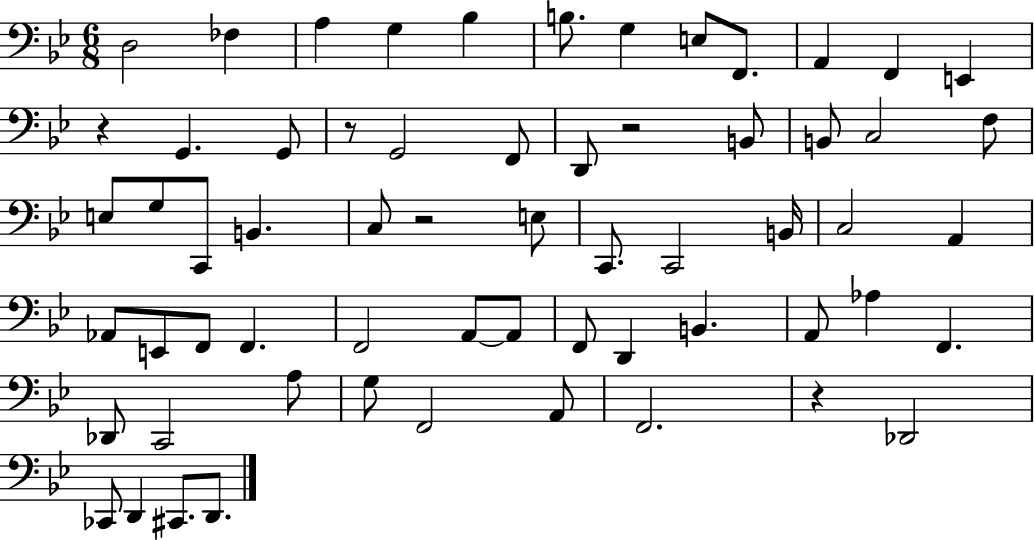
{
  \clef bass
  \numericTimeSignature
  \time 6/8
  \key bes \major
  d2 fes4 | a4 g4 bes4 | b8. g4 e8 f,8. | a,4 f,4 e,4 | \break r4 g,4. g,8 | r8 g,2 f,8 | d,8 r2 b,8 | b,8 c2 f8 | \break e8 g8 c,8 b,4. | c8 r2 e8 | c,8. c,2 b,16 | c2 a,4 | \break aes,8 e,8 f,8 f,4. | f,2 a,8~ a,8 | f,8 d,4 b,4. | a,8 aes4 f,4. | \break des,8 c,2 a8 | g8 f,2 a,8 | f,2. | r4 des,2 | \break ces,8 d,4 cis,8. d,8. | \bar "|."
}